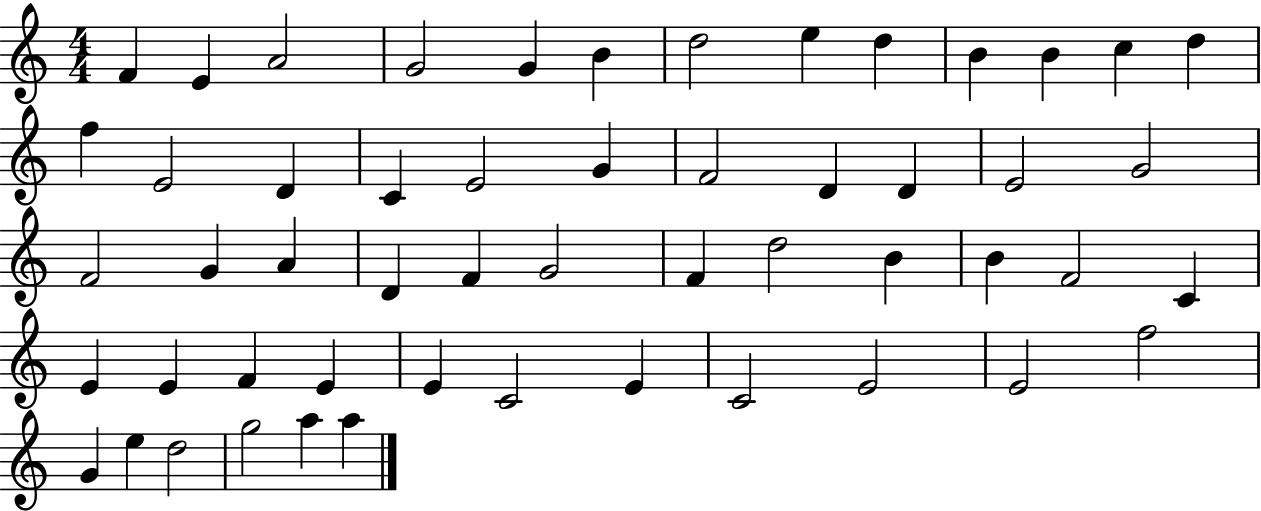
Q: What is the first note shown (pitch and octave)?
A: F4